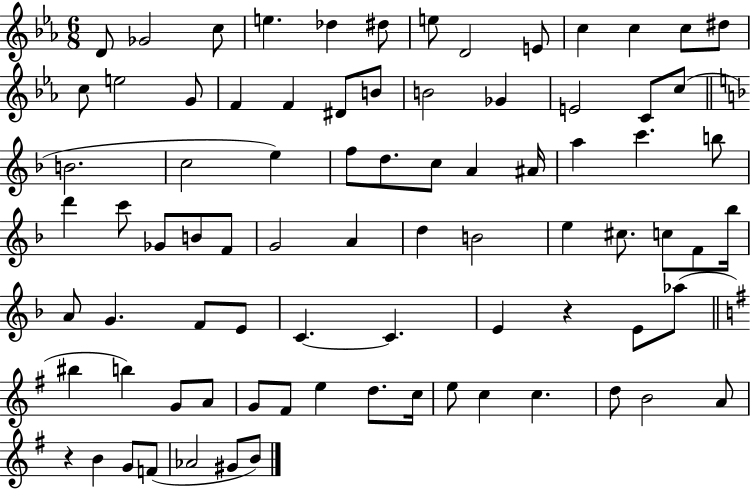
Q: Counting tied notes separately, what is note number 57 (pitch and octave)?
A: E4